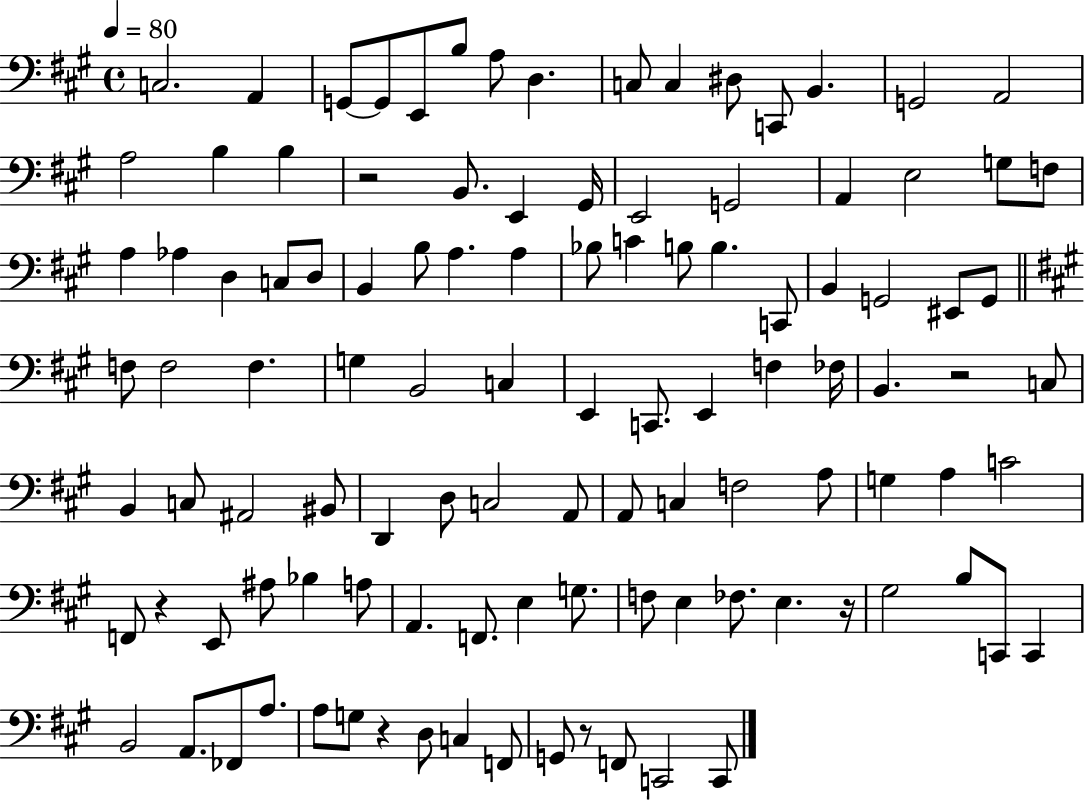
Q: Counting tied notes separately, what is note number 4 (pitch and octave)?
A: G2